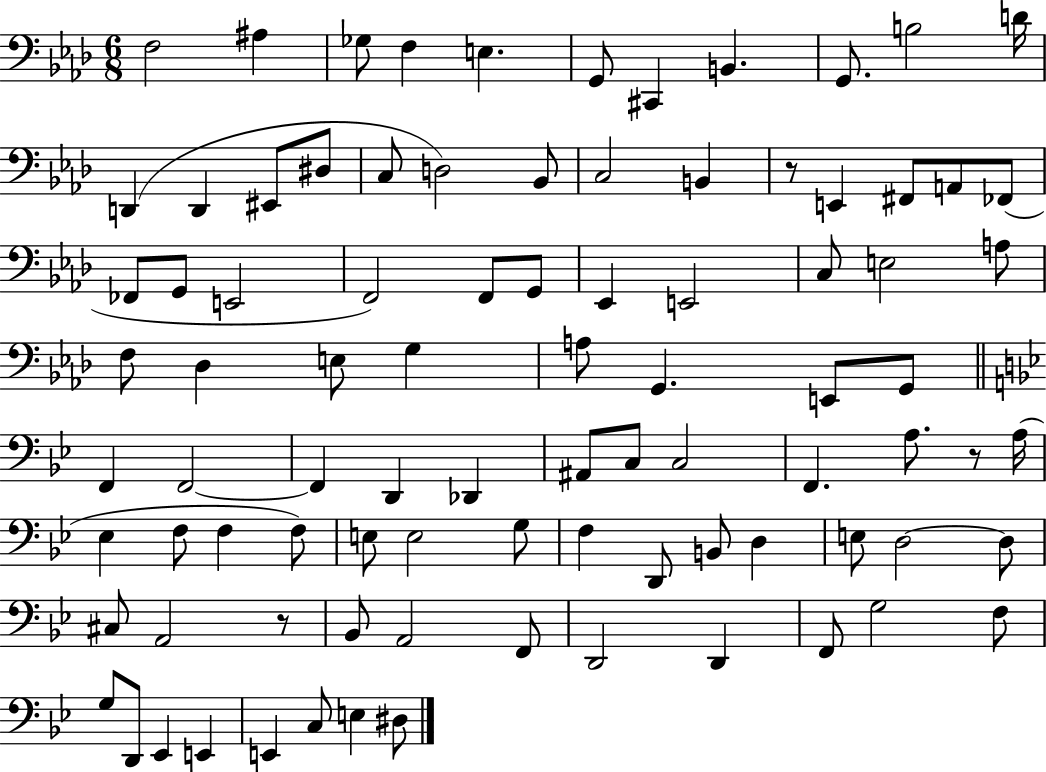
{
  \clef bass
  \numericTimeSignature
  \time 6/8
  \key aes \major
  f2 ais4 | ges8 f4 e4. | g,8 cis,4 b,4. | g,8. b2 d'16 | \break d,4( d,4 eis,8 dis8 | c8 d2) bes,8 | c2 b,4 | r8 e,4 fis,8 a,8 fes,8( | \break fes,8 g,8 e,2 | f,2) f,8 g,8 | ees,4 e,2 | c8 e2 a8 | \break f8 des4 e8 g4 | a8 g,4. e,8 g,8 | \bar "||" \break \key bes \major f,4 f,2~ | f,4 d,4 des,4 | ais,8 c8 c2 | f,4. a8. r8 a16( | \break ees4 f8 f4 f8) | e8 e2 g8 | f4 d,8 b,8 d4 | e8 d2~ d8 | \break cis8 a,2 r8 | bes,8 a,2 f,8 | d,2 d,4 | f,8 g2 f8 | \break g8 d,8 ees,4 e,4 | e,4 c8 e4 dis8 | \bar "|."
}